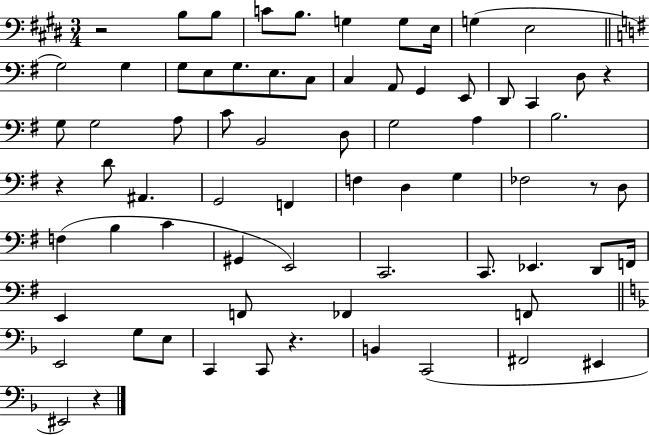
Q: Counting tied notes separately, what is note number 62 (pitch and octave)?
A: C2